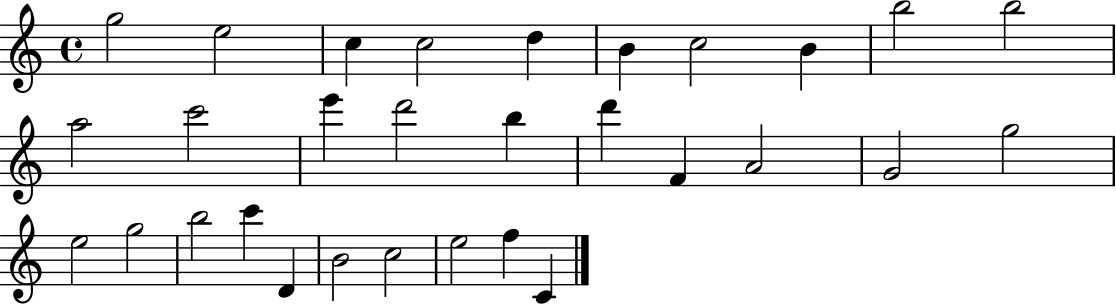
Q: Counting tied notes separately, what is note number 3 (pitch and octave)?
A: C5